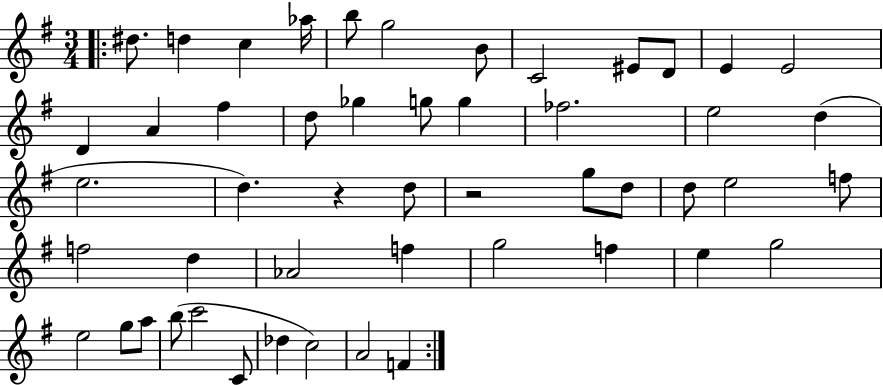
D#5/e. D5/q C5/q Ab5/s B5/e G5/h B4/e C4/h E#4/e D4/e E4/q E4/h D4/q A4/q F#5/q D5/e Gb5/q G5/e G5/q Fb5/h. E5/h D5/q E5/h. D5/q. R/q D5/e R/h G5/e D5/e D5/e E5/h F5/e F5/h D5/q Ab4/h F5/q G5/h F5/q E5/q G5/h E5/h G5/e A5/e B5/e C6/h C4/e Db5/q C5/h A4/h F4/q